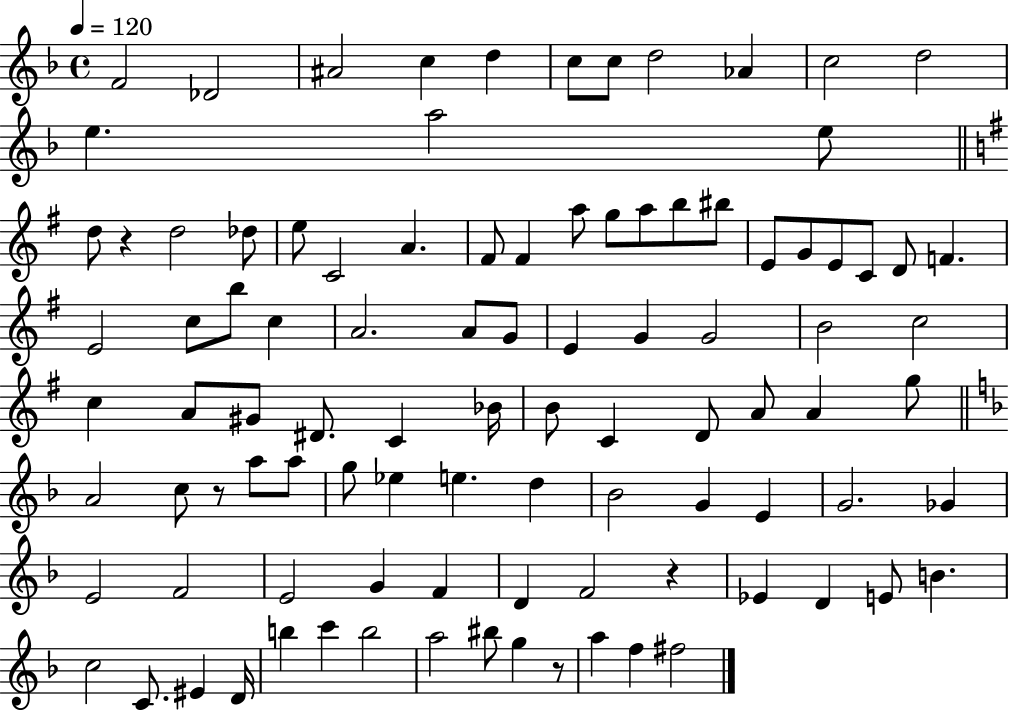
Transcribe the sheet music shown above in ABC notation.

X:1
T:
M:C
L:1/8
Q:1/4=120
K:F
F4 _D4 | ^A4 c2 d2 | c c d4 _A2 | c4 d4 |
e3 a4 e ||
K:G
d z2 d4 _d | e C4 A3 | F F2 a g a b ^b | E G E C D =F3 |
E4 c b c2 | A6 A G | E2 G2 G4 | B4 c4 |
c2 A ^G ^D3/2 C2 _B/2 | B C2 D A A2 g ||
K:F
A4 c z a a | g _e2 =e3 d2 | B4 G2 E2 | G6 _G2 |
E4 F4 | E4 G2 F2 | D2 F4 z2 | _E2 D2 =E =B3 |
c4 C3/2 ^E2 D/2 | =b2 c'2 =b4 | a4 ^b g2 z | a2 f2 ^f4 |]